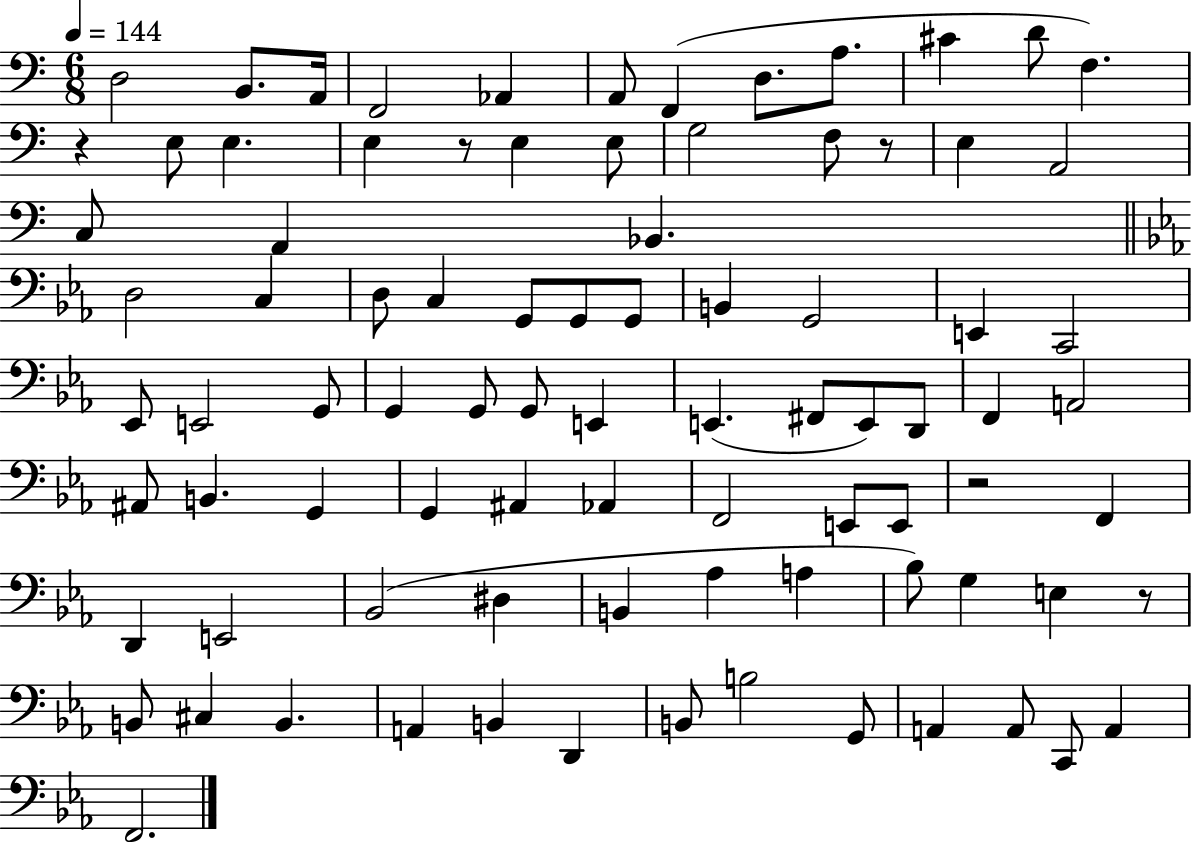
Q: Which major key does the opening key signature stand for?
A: C major